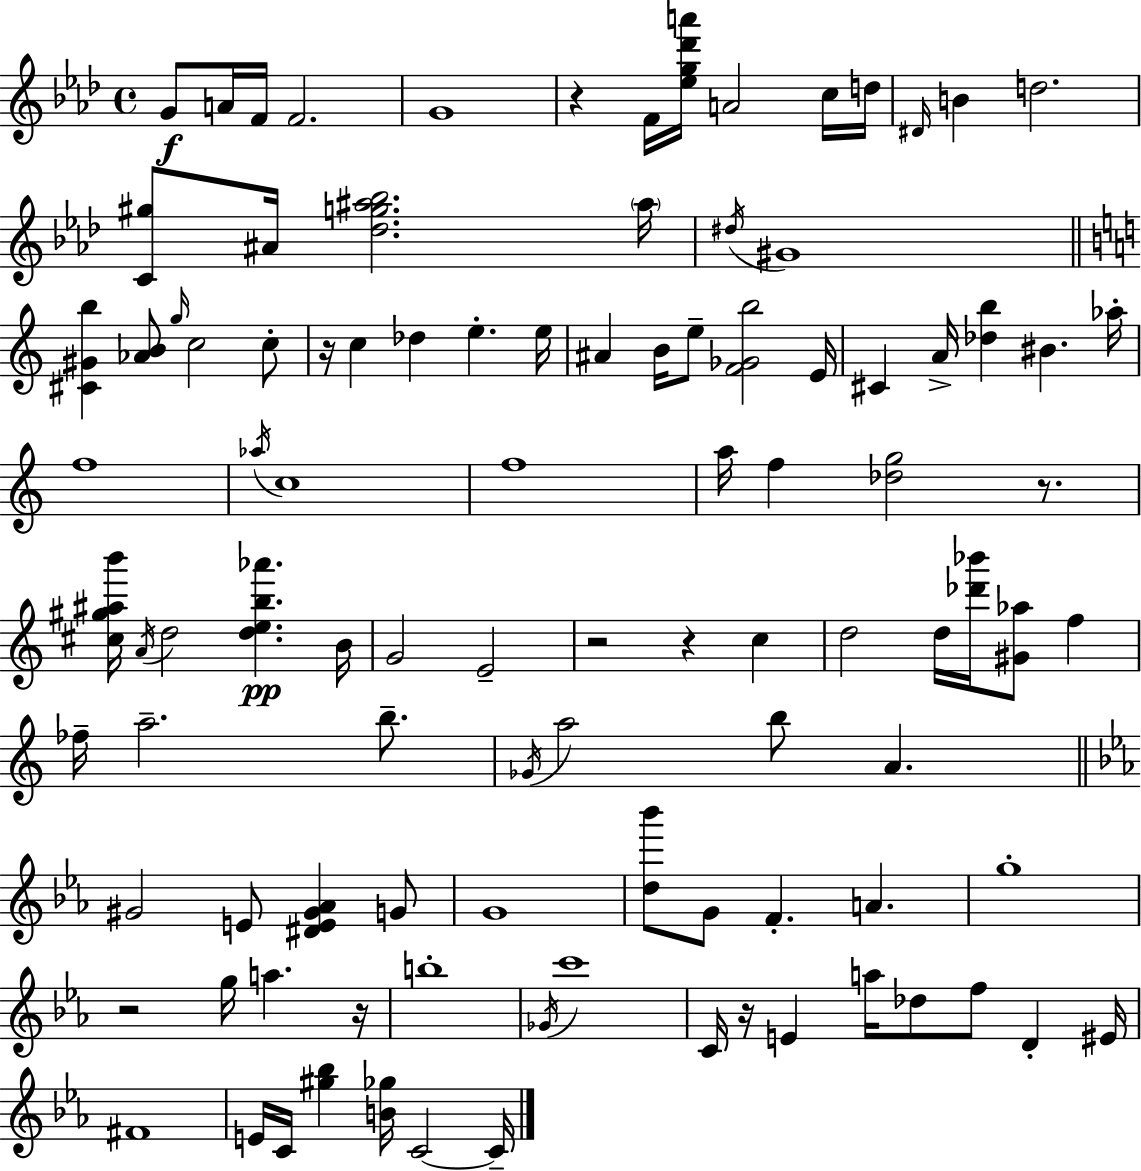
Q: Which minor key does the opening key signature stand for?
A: F minor